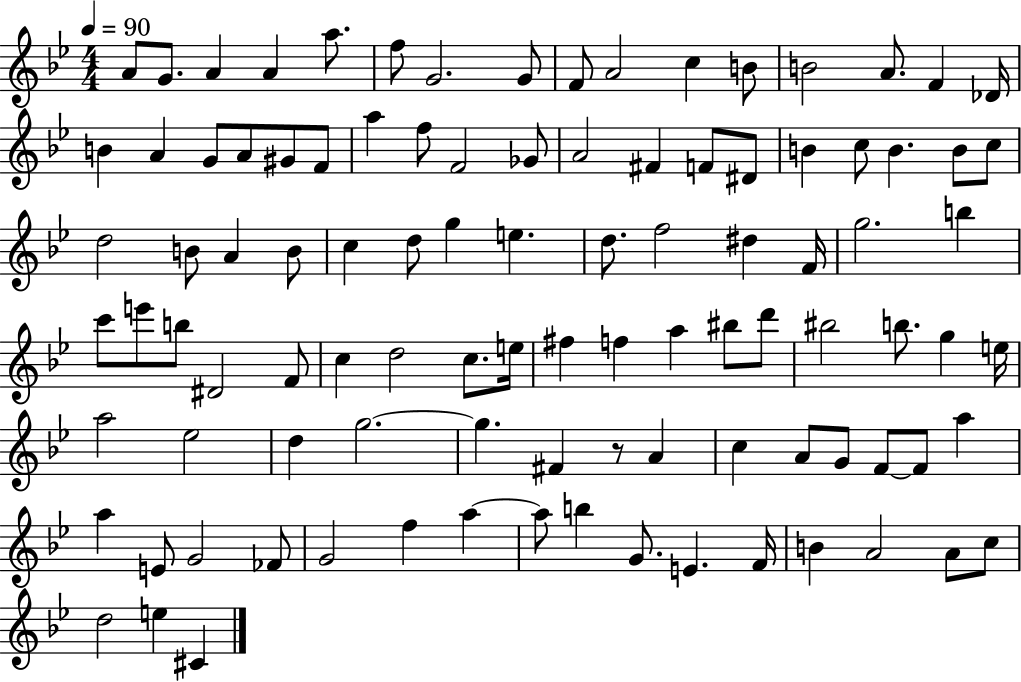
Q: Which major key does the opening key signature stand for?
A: Bb major